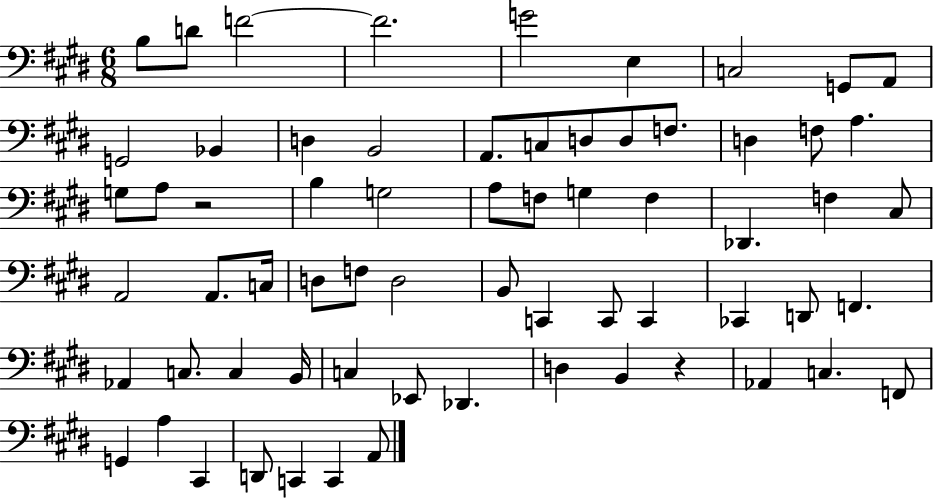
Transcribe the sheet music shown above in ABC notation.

X:1
T:
M:6/8
L:1/8
K:E clef=bass
B, =D =F4- | =F6 | =G4 E,2 | =C,4 =G,, A,, |
=G,,4 _B,,2 | =D,2 B,,4 | A,,3/2 =C, =D, =D, =F,3/2 | =D,2 =F, A,3 |
=G, A, z4 | B,2 =G,4 | A, =F, =G,2 =F,2 | _D,,3 =F,2 C, |
A,,4 A,,3/2 =C,/2 | =D, =F, =D,4 | B,, =C,,2 =C,, =C,,2 | _C,,2 =D,, =F,,3 |
_A,,2 =C,3/2 =C,2 B,,/2 | =C,2 _E,, _D,,3 | =D,2 B,,2 z2 | _A,,2 =C,3 =F,, |
=G,,2 A,2 C,,2 | =D,, =C,,2 =C,,2 A,, |]